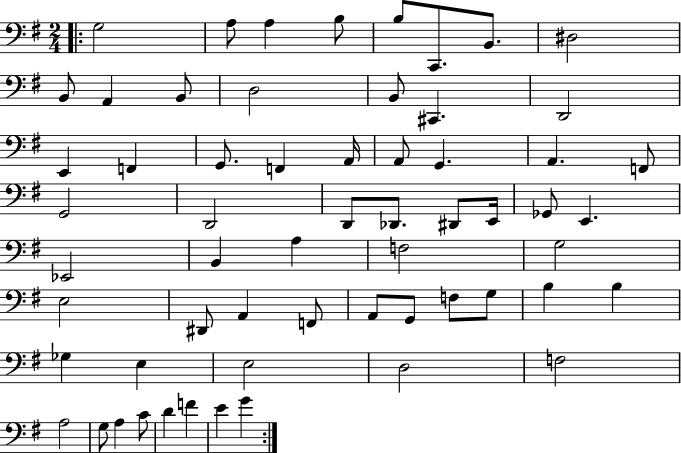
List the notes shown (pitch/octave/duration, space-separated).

G3/h A3/e A3/q B3/e B3/e C2/e. B2/e. D#3/h B2/e A2/q B2/e D3/h B2/e C#2/q. D2/h E2/q F2/q G2/e. F2/q A2/s A2/e G2/q. A2/q. F2/e G2/h D2/h D2/e Db2/e. D#2/e E2/s Gb2/e E2/q. Eb2/h B2/q A3/q F3/h G3/h E3/h D#2/e A2/q F2/e A2/e G2/e F3/e G3/e B3/q B3/q Gb3/q E3/q E3/h D3/h F3/h A3/h G3/e A3/q C4/e D4/q F4/q E4/q G4/q